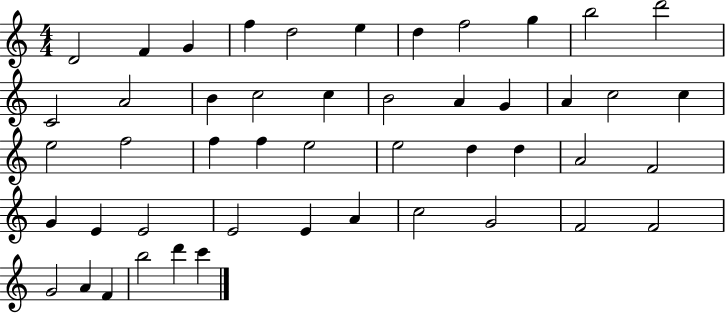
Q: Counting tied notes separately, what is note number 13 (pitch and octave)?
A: A4